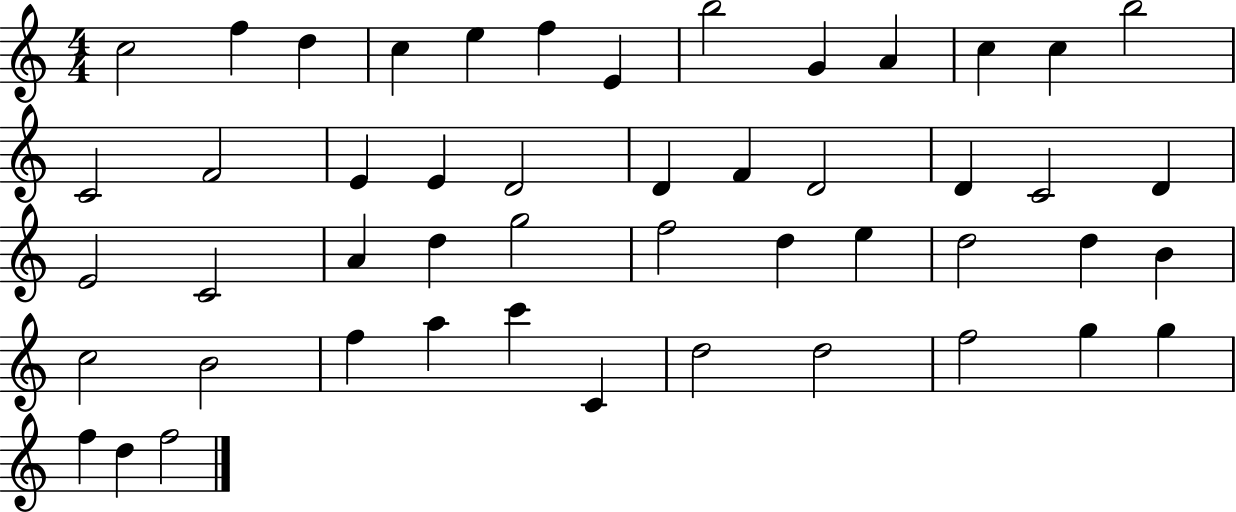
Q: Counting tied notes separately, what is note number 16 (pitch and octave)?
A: E4